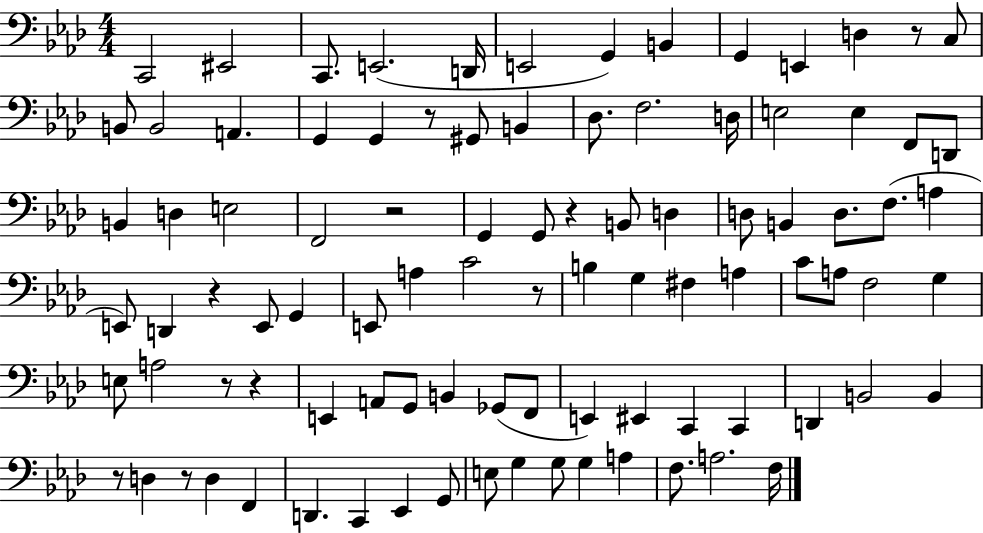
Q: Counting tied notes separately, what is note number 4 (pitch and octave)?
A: E2